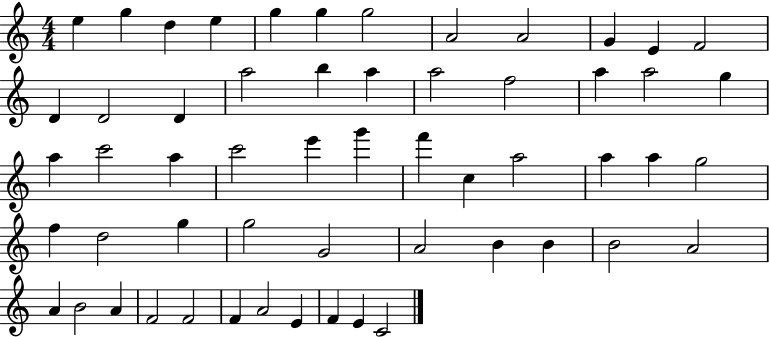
E5/q G5/q D5/q E5/q G5/q G5/q G5/h A4/h A4/h G4/q E4/q F4/h D4/q D4/h D4/q A5/h B5/q A5/q A5/h F5/h A5/q A5/h G5/q A5/q C6/h A5/q C6/h E6/q G6/q F6/q C5/q A5/h A5/q A5/q G5/h F5/q D5/h G5/q G5/h G4/h A4/h B4/q B4/q B4/h A4/h A4/q B4/h A4/q F4/h F4/h F4/q A4/h E4/q F4/q E4/q C4/h